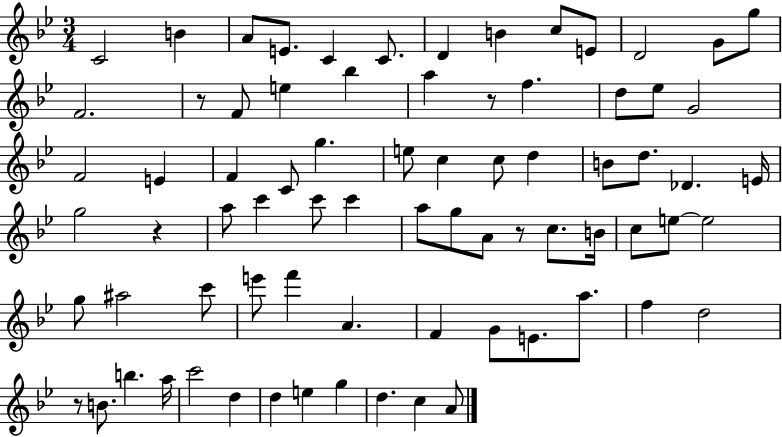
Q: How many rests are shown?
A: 5